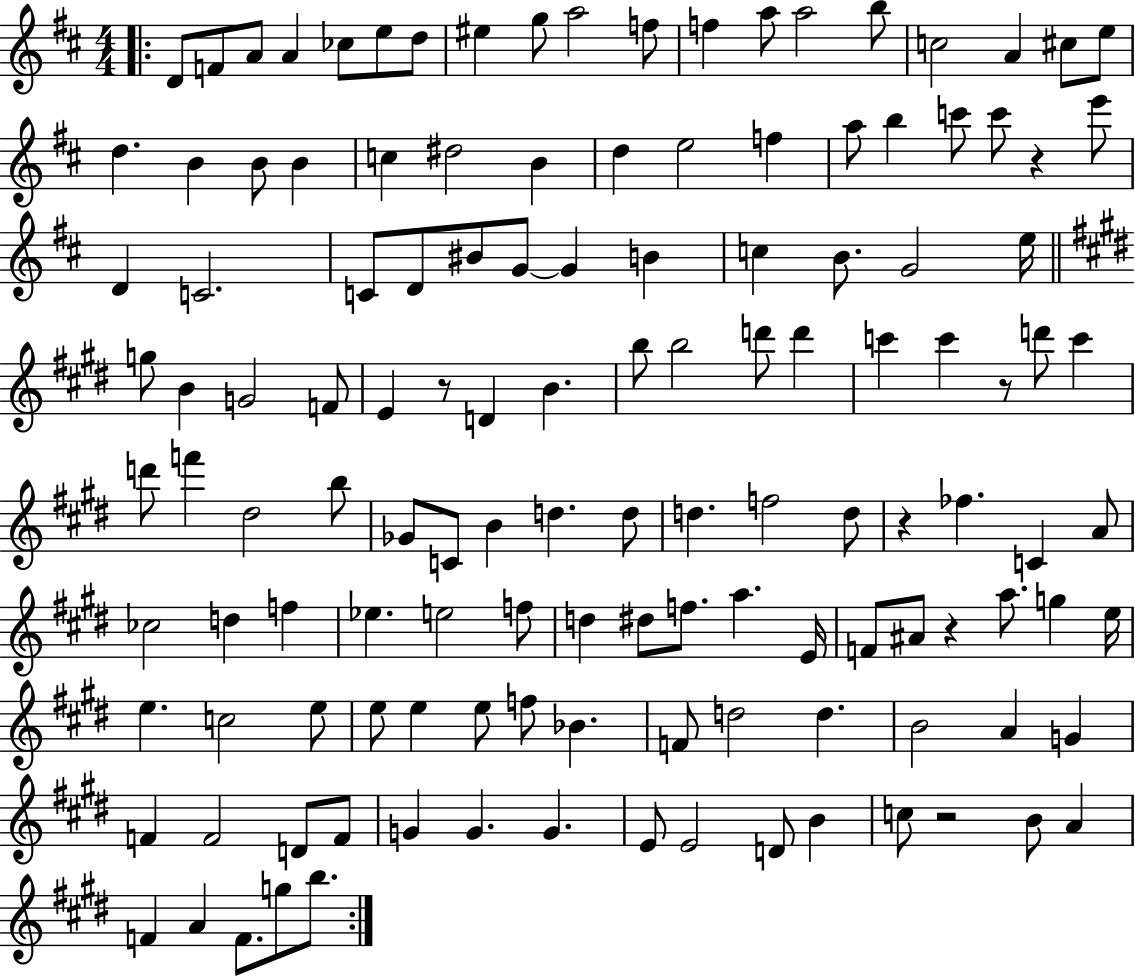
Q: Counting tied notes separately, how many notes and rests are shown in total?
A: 131